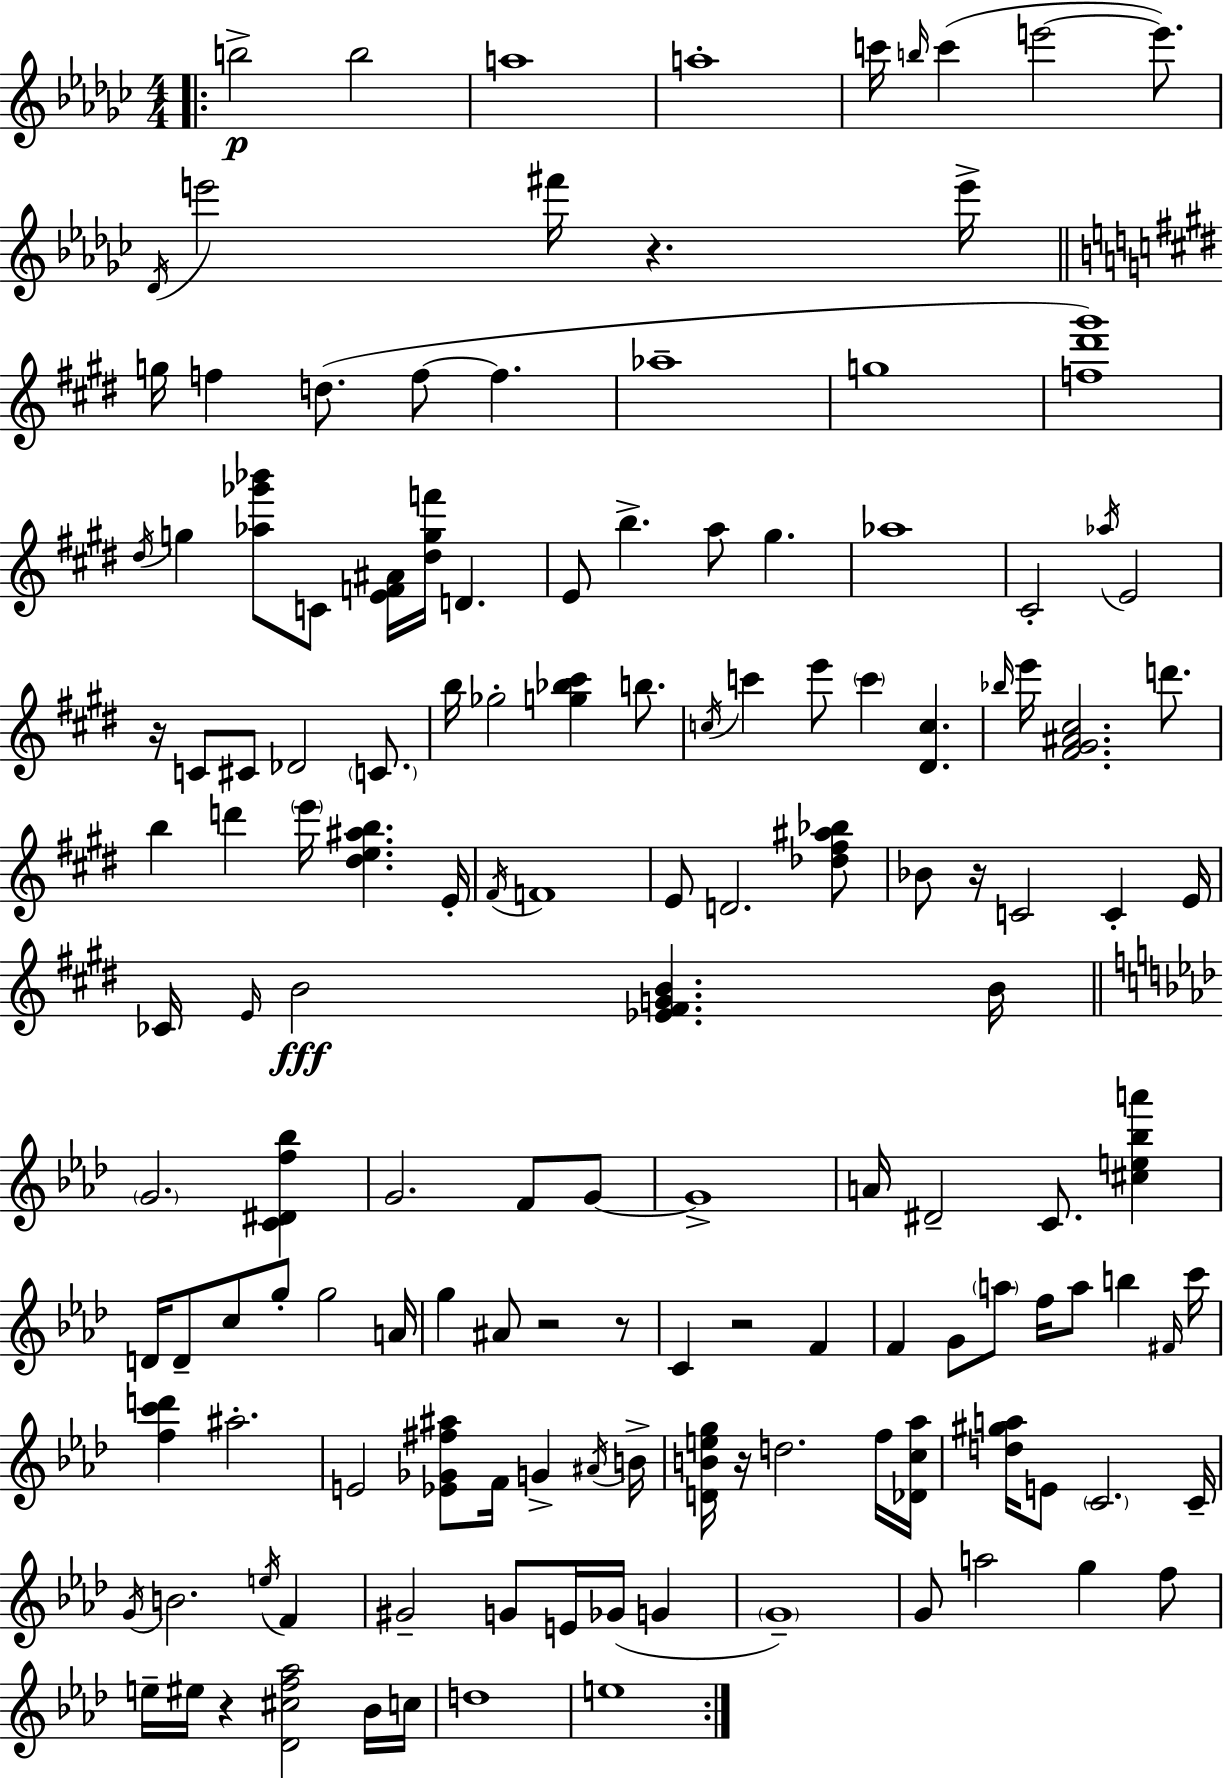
X:1
T:
M:4/4
L:1/8
K:Ebm
|: !p!!accent!=b4 =b4 | =a8 | .=a8 | =c'/2 {=b/2} (=c'2 =e'4- =e'3/2) |
{/D/2} =e'4 ^f'/2 z3 !accent!=e'/2 ||
K:E
=g/2 =f2 (=d3/2 =f- =f3 | !tenuto!_a8 | =g8 | [=fd'g']8) |
{/d/2} =g2 [_a_g'_b'] =C [E=F^A]/2 [d=g=f']/2 =D3 | E !accent!b3 a g3 | _a8 | .C4 {/_a/2} E4 |
z/2 =C ^C _D4 =C3/2 | b/2 ._g4 [=g_bc']2 =b3/2 | {/=c/2} =c'2 e' =c'2 [D=c]3 | {_b/2} e'/2 [FG^Ac]6 =d'3/2 |
b2 =d'2 e'/2 [^de^ab]3 .E/2 | {/F/2} =F8 | E =D6 [_df^a_b] | _B z/2 =C4 .=C2 E/2 |
_C/2 {E/2} !fff!B4 [_EF=GB]3 B/2 ||
K:Ab
G6 [C^Dfb]2 | G6 F G- | !accent!G8 | =A/2 !tenuto!^D4 C3/2 [^c=eb=a']2 |
=D/2 !tenuto!=D c .g g4 =A/2 | g2 ^A z4 z | C2 z4 F2 | F2 G =a f/2 =a =b2 {^F/2} c'/2 |
[fc'=d']2 .^a6 | =E4 [_E_G^f^a] =F/2 !accent!=G2 {/^A/2} !accent!=B/2 | [=D=B=eg]/2 z/2 =d6 f/2 [_Dca]/2 | [=d^g=a]/2 =E C6 !tenuto!C/2 |
{/G/2} =B6 {/=e/2} F2 | !tenuto!^G4 =G =E/2 (_G/2 =G2 | !tenuto!G8) | G =a4 g2 f |
!tenuto!=e/2 ^e/2 z2 [D^cfa]4 B/2 =c/2 | =d8 | =e8 :|